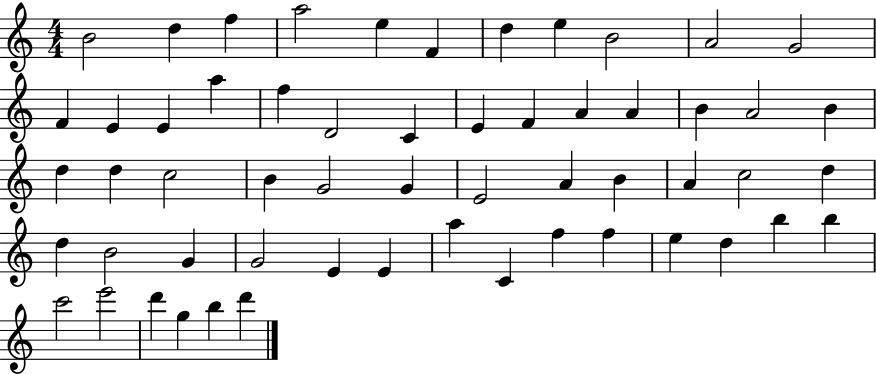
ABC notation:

X:1
T:
M:4/4
L:1/8
K:C
B4 d2 f2 | a4 e2 F2 | d2 e2 B4 | A4 G4 |
F2 E2 E2 a2 | f2 D4 C2 | E2 F2 A2 A2 | B2 A4 B2 |
d2 d2 c4 | B2 G4 G2 | E4 A2 B2 | A2 c4 d2 |
d2 B4 G2 | G4 E2 E2 | a2 C2 f2 f2 | e2 d2 b2 b2 |
c'4 e'4 | d'2 g2 b2 d'2 |]